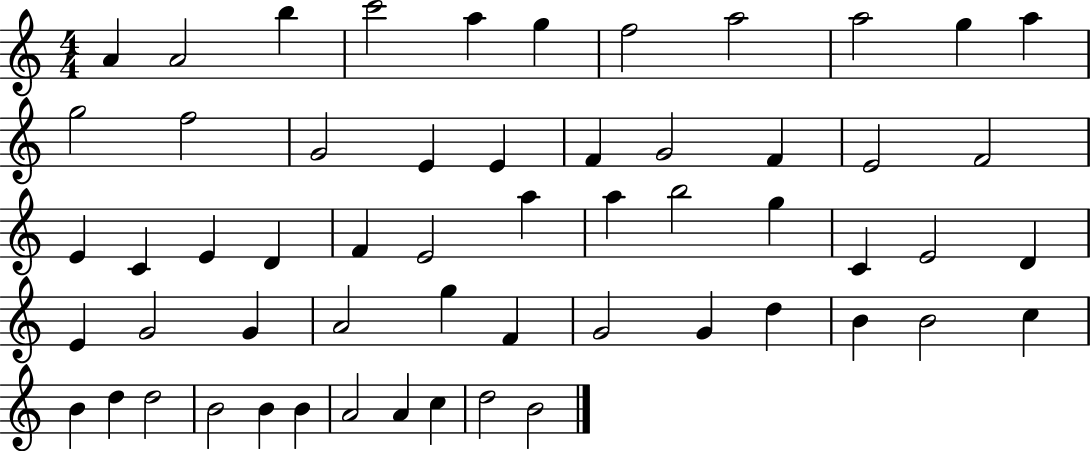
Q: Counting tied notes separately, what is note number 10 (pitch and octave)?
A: G5